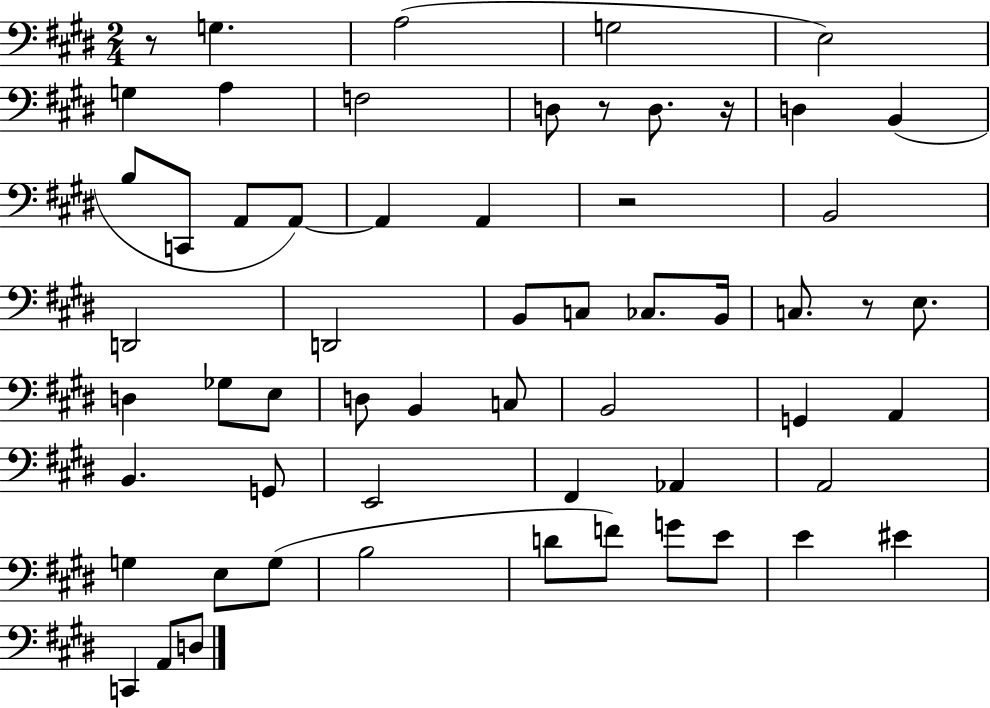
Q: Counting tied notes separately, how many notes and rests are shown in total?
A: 59